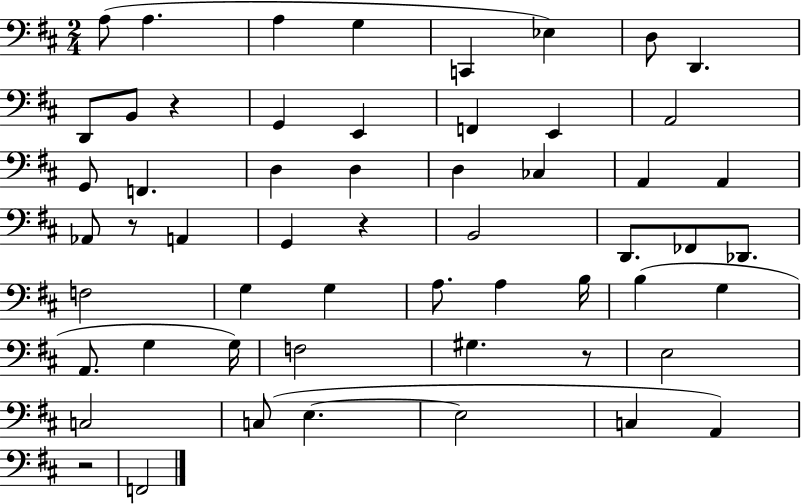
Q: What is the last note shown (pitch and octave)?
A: F2